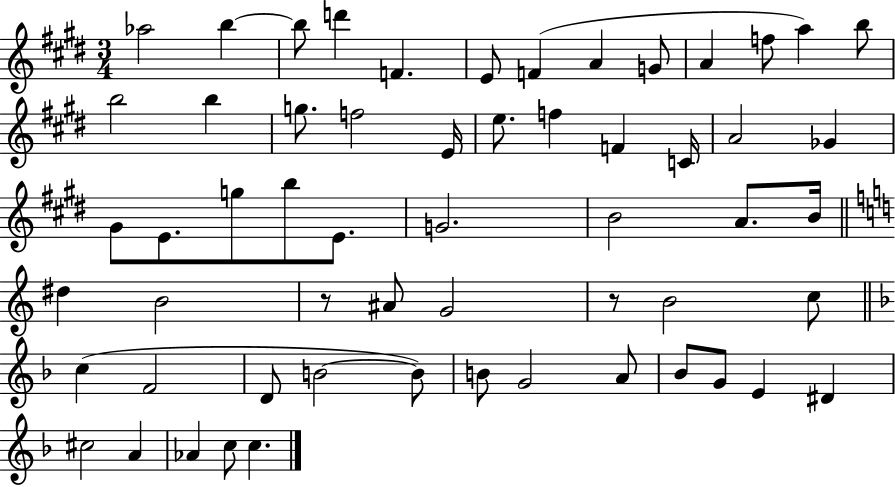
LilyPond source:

{
  \clef treble
  \numericTimeSignature
  \time 3/4
  \key e \major
  aes''2 b''4~ | b''8 d'''4 f'4. | e'8 f'4( a'4 g'8 | a'4 f''8 a''4) b''8 | \break b''2 b''4 | g''8. f''2 e'16 | e''8. f''4 f'4 c'16 | a'2 ges'4 | \break gis'8 e'8. g''8 b''8 e'8. | g'2. | b'2 a'8. b'16 | \bar "||" \break \key a \minor dis''4 b'2 | r8 ais'8 g'2 | r8 b'2 c''8 | \bar "||" \break \key f \major c''4( f'2 | d'8 b'2~ b'8) | b'8 g'2 a'8 | bes'8 g'8 e'4 dis'4 | \break cis''2 a'4 | aes'4 c''8 c''4. | \bar "|."
}